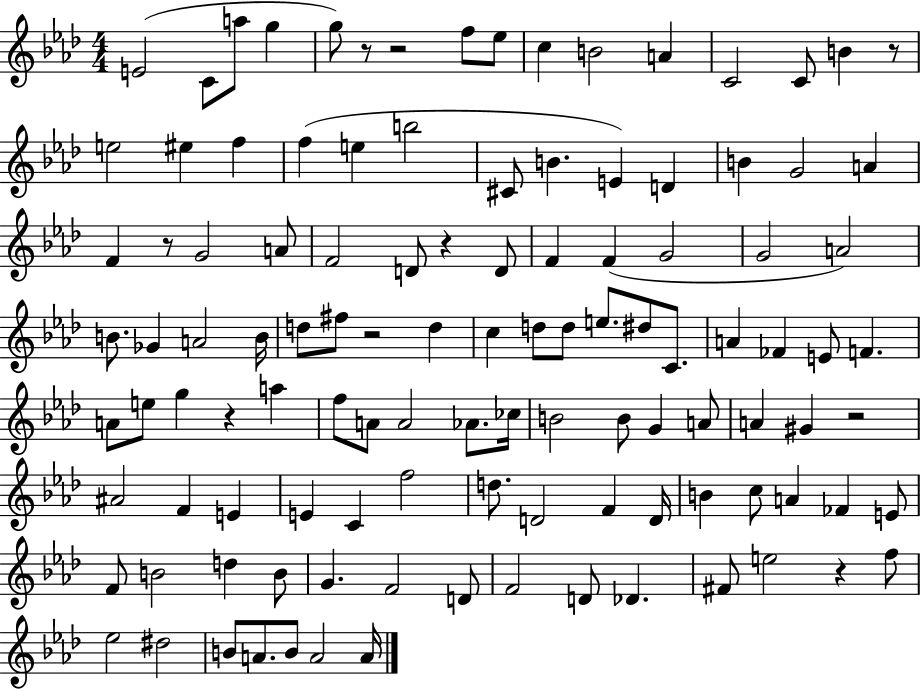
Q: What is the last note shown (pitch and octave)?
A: A4